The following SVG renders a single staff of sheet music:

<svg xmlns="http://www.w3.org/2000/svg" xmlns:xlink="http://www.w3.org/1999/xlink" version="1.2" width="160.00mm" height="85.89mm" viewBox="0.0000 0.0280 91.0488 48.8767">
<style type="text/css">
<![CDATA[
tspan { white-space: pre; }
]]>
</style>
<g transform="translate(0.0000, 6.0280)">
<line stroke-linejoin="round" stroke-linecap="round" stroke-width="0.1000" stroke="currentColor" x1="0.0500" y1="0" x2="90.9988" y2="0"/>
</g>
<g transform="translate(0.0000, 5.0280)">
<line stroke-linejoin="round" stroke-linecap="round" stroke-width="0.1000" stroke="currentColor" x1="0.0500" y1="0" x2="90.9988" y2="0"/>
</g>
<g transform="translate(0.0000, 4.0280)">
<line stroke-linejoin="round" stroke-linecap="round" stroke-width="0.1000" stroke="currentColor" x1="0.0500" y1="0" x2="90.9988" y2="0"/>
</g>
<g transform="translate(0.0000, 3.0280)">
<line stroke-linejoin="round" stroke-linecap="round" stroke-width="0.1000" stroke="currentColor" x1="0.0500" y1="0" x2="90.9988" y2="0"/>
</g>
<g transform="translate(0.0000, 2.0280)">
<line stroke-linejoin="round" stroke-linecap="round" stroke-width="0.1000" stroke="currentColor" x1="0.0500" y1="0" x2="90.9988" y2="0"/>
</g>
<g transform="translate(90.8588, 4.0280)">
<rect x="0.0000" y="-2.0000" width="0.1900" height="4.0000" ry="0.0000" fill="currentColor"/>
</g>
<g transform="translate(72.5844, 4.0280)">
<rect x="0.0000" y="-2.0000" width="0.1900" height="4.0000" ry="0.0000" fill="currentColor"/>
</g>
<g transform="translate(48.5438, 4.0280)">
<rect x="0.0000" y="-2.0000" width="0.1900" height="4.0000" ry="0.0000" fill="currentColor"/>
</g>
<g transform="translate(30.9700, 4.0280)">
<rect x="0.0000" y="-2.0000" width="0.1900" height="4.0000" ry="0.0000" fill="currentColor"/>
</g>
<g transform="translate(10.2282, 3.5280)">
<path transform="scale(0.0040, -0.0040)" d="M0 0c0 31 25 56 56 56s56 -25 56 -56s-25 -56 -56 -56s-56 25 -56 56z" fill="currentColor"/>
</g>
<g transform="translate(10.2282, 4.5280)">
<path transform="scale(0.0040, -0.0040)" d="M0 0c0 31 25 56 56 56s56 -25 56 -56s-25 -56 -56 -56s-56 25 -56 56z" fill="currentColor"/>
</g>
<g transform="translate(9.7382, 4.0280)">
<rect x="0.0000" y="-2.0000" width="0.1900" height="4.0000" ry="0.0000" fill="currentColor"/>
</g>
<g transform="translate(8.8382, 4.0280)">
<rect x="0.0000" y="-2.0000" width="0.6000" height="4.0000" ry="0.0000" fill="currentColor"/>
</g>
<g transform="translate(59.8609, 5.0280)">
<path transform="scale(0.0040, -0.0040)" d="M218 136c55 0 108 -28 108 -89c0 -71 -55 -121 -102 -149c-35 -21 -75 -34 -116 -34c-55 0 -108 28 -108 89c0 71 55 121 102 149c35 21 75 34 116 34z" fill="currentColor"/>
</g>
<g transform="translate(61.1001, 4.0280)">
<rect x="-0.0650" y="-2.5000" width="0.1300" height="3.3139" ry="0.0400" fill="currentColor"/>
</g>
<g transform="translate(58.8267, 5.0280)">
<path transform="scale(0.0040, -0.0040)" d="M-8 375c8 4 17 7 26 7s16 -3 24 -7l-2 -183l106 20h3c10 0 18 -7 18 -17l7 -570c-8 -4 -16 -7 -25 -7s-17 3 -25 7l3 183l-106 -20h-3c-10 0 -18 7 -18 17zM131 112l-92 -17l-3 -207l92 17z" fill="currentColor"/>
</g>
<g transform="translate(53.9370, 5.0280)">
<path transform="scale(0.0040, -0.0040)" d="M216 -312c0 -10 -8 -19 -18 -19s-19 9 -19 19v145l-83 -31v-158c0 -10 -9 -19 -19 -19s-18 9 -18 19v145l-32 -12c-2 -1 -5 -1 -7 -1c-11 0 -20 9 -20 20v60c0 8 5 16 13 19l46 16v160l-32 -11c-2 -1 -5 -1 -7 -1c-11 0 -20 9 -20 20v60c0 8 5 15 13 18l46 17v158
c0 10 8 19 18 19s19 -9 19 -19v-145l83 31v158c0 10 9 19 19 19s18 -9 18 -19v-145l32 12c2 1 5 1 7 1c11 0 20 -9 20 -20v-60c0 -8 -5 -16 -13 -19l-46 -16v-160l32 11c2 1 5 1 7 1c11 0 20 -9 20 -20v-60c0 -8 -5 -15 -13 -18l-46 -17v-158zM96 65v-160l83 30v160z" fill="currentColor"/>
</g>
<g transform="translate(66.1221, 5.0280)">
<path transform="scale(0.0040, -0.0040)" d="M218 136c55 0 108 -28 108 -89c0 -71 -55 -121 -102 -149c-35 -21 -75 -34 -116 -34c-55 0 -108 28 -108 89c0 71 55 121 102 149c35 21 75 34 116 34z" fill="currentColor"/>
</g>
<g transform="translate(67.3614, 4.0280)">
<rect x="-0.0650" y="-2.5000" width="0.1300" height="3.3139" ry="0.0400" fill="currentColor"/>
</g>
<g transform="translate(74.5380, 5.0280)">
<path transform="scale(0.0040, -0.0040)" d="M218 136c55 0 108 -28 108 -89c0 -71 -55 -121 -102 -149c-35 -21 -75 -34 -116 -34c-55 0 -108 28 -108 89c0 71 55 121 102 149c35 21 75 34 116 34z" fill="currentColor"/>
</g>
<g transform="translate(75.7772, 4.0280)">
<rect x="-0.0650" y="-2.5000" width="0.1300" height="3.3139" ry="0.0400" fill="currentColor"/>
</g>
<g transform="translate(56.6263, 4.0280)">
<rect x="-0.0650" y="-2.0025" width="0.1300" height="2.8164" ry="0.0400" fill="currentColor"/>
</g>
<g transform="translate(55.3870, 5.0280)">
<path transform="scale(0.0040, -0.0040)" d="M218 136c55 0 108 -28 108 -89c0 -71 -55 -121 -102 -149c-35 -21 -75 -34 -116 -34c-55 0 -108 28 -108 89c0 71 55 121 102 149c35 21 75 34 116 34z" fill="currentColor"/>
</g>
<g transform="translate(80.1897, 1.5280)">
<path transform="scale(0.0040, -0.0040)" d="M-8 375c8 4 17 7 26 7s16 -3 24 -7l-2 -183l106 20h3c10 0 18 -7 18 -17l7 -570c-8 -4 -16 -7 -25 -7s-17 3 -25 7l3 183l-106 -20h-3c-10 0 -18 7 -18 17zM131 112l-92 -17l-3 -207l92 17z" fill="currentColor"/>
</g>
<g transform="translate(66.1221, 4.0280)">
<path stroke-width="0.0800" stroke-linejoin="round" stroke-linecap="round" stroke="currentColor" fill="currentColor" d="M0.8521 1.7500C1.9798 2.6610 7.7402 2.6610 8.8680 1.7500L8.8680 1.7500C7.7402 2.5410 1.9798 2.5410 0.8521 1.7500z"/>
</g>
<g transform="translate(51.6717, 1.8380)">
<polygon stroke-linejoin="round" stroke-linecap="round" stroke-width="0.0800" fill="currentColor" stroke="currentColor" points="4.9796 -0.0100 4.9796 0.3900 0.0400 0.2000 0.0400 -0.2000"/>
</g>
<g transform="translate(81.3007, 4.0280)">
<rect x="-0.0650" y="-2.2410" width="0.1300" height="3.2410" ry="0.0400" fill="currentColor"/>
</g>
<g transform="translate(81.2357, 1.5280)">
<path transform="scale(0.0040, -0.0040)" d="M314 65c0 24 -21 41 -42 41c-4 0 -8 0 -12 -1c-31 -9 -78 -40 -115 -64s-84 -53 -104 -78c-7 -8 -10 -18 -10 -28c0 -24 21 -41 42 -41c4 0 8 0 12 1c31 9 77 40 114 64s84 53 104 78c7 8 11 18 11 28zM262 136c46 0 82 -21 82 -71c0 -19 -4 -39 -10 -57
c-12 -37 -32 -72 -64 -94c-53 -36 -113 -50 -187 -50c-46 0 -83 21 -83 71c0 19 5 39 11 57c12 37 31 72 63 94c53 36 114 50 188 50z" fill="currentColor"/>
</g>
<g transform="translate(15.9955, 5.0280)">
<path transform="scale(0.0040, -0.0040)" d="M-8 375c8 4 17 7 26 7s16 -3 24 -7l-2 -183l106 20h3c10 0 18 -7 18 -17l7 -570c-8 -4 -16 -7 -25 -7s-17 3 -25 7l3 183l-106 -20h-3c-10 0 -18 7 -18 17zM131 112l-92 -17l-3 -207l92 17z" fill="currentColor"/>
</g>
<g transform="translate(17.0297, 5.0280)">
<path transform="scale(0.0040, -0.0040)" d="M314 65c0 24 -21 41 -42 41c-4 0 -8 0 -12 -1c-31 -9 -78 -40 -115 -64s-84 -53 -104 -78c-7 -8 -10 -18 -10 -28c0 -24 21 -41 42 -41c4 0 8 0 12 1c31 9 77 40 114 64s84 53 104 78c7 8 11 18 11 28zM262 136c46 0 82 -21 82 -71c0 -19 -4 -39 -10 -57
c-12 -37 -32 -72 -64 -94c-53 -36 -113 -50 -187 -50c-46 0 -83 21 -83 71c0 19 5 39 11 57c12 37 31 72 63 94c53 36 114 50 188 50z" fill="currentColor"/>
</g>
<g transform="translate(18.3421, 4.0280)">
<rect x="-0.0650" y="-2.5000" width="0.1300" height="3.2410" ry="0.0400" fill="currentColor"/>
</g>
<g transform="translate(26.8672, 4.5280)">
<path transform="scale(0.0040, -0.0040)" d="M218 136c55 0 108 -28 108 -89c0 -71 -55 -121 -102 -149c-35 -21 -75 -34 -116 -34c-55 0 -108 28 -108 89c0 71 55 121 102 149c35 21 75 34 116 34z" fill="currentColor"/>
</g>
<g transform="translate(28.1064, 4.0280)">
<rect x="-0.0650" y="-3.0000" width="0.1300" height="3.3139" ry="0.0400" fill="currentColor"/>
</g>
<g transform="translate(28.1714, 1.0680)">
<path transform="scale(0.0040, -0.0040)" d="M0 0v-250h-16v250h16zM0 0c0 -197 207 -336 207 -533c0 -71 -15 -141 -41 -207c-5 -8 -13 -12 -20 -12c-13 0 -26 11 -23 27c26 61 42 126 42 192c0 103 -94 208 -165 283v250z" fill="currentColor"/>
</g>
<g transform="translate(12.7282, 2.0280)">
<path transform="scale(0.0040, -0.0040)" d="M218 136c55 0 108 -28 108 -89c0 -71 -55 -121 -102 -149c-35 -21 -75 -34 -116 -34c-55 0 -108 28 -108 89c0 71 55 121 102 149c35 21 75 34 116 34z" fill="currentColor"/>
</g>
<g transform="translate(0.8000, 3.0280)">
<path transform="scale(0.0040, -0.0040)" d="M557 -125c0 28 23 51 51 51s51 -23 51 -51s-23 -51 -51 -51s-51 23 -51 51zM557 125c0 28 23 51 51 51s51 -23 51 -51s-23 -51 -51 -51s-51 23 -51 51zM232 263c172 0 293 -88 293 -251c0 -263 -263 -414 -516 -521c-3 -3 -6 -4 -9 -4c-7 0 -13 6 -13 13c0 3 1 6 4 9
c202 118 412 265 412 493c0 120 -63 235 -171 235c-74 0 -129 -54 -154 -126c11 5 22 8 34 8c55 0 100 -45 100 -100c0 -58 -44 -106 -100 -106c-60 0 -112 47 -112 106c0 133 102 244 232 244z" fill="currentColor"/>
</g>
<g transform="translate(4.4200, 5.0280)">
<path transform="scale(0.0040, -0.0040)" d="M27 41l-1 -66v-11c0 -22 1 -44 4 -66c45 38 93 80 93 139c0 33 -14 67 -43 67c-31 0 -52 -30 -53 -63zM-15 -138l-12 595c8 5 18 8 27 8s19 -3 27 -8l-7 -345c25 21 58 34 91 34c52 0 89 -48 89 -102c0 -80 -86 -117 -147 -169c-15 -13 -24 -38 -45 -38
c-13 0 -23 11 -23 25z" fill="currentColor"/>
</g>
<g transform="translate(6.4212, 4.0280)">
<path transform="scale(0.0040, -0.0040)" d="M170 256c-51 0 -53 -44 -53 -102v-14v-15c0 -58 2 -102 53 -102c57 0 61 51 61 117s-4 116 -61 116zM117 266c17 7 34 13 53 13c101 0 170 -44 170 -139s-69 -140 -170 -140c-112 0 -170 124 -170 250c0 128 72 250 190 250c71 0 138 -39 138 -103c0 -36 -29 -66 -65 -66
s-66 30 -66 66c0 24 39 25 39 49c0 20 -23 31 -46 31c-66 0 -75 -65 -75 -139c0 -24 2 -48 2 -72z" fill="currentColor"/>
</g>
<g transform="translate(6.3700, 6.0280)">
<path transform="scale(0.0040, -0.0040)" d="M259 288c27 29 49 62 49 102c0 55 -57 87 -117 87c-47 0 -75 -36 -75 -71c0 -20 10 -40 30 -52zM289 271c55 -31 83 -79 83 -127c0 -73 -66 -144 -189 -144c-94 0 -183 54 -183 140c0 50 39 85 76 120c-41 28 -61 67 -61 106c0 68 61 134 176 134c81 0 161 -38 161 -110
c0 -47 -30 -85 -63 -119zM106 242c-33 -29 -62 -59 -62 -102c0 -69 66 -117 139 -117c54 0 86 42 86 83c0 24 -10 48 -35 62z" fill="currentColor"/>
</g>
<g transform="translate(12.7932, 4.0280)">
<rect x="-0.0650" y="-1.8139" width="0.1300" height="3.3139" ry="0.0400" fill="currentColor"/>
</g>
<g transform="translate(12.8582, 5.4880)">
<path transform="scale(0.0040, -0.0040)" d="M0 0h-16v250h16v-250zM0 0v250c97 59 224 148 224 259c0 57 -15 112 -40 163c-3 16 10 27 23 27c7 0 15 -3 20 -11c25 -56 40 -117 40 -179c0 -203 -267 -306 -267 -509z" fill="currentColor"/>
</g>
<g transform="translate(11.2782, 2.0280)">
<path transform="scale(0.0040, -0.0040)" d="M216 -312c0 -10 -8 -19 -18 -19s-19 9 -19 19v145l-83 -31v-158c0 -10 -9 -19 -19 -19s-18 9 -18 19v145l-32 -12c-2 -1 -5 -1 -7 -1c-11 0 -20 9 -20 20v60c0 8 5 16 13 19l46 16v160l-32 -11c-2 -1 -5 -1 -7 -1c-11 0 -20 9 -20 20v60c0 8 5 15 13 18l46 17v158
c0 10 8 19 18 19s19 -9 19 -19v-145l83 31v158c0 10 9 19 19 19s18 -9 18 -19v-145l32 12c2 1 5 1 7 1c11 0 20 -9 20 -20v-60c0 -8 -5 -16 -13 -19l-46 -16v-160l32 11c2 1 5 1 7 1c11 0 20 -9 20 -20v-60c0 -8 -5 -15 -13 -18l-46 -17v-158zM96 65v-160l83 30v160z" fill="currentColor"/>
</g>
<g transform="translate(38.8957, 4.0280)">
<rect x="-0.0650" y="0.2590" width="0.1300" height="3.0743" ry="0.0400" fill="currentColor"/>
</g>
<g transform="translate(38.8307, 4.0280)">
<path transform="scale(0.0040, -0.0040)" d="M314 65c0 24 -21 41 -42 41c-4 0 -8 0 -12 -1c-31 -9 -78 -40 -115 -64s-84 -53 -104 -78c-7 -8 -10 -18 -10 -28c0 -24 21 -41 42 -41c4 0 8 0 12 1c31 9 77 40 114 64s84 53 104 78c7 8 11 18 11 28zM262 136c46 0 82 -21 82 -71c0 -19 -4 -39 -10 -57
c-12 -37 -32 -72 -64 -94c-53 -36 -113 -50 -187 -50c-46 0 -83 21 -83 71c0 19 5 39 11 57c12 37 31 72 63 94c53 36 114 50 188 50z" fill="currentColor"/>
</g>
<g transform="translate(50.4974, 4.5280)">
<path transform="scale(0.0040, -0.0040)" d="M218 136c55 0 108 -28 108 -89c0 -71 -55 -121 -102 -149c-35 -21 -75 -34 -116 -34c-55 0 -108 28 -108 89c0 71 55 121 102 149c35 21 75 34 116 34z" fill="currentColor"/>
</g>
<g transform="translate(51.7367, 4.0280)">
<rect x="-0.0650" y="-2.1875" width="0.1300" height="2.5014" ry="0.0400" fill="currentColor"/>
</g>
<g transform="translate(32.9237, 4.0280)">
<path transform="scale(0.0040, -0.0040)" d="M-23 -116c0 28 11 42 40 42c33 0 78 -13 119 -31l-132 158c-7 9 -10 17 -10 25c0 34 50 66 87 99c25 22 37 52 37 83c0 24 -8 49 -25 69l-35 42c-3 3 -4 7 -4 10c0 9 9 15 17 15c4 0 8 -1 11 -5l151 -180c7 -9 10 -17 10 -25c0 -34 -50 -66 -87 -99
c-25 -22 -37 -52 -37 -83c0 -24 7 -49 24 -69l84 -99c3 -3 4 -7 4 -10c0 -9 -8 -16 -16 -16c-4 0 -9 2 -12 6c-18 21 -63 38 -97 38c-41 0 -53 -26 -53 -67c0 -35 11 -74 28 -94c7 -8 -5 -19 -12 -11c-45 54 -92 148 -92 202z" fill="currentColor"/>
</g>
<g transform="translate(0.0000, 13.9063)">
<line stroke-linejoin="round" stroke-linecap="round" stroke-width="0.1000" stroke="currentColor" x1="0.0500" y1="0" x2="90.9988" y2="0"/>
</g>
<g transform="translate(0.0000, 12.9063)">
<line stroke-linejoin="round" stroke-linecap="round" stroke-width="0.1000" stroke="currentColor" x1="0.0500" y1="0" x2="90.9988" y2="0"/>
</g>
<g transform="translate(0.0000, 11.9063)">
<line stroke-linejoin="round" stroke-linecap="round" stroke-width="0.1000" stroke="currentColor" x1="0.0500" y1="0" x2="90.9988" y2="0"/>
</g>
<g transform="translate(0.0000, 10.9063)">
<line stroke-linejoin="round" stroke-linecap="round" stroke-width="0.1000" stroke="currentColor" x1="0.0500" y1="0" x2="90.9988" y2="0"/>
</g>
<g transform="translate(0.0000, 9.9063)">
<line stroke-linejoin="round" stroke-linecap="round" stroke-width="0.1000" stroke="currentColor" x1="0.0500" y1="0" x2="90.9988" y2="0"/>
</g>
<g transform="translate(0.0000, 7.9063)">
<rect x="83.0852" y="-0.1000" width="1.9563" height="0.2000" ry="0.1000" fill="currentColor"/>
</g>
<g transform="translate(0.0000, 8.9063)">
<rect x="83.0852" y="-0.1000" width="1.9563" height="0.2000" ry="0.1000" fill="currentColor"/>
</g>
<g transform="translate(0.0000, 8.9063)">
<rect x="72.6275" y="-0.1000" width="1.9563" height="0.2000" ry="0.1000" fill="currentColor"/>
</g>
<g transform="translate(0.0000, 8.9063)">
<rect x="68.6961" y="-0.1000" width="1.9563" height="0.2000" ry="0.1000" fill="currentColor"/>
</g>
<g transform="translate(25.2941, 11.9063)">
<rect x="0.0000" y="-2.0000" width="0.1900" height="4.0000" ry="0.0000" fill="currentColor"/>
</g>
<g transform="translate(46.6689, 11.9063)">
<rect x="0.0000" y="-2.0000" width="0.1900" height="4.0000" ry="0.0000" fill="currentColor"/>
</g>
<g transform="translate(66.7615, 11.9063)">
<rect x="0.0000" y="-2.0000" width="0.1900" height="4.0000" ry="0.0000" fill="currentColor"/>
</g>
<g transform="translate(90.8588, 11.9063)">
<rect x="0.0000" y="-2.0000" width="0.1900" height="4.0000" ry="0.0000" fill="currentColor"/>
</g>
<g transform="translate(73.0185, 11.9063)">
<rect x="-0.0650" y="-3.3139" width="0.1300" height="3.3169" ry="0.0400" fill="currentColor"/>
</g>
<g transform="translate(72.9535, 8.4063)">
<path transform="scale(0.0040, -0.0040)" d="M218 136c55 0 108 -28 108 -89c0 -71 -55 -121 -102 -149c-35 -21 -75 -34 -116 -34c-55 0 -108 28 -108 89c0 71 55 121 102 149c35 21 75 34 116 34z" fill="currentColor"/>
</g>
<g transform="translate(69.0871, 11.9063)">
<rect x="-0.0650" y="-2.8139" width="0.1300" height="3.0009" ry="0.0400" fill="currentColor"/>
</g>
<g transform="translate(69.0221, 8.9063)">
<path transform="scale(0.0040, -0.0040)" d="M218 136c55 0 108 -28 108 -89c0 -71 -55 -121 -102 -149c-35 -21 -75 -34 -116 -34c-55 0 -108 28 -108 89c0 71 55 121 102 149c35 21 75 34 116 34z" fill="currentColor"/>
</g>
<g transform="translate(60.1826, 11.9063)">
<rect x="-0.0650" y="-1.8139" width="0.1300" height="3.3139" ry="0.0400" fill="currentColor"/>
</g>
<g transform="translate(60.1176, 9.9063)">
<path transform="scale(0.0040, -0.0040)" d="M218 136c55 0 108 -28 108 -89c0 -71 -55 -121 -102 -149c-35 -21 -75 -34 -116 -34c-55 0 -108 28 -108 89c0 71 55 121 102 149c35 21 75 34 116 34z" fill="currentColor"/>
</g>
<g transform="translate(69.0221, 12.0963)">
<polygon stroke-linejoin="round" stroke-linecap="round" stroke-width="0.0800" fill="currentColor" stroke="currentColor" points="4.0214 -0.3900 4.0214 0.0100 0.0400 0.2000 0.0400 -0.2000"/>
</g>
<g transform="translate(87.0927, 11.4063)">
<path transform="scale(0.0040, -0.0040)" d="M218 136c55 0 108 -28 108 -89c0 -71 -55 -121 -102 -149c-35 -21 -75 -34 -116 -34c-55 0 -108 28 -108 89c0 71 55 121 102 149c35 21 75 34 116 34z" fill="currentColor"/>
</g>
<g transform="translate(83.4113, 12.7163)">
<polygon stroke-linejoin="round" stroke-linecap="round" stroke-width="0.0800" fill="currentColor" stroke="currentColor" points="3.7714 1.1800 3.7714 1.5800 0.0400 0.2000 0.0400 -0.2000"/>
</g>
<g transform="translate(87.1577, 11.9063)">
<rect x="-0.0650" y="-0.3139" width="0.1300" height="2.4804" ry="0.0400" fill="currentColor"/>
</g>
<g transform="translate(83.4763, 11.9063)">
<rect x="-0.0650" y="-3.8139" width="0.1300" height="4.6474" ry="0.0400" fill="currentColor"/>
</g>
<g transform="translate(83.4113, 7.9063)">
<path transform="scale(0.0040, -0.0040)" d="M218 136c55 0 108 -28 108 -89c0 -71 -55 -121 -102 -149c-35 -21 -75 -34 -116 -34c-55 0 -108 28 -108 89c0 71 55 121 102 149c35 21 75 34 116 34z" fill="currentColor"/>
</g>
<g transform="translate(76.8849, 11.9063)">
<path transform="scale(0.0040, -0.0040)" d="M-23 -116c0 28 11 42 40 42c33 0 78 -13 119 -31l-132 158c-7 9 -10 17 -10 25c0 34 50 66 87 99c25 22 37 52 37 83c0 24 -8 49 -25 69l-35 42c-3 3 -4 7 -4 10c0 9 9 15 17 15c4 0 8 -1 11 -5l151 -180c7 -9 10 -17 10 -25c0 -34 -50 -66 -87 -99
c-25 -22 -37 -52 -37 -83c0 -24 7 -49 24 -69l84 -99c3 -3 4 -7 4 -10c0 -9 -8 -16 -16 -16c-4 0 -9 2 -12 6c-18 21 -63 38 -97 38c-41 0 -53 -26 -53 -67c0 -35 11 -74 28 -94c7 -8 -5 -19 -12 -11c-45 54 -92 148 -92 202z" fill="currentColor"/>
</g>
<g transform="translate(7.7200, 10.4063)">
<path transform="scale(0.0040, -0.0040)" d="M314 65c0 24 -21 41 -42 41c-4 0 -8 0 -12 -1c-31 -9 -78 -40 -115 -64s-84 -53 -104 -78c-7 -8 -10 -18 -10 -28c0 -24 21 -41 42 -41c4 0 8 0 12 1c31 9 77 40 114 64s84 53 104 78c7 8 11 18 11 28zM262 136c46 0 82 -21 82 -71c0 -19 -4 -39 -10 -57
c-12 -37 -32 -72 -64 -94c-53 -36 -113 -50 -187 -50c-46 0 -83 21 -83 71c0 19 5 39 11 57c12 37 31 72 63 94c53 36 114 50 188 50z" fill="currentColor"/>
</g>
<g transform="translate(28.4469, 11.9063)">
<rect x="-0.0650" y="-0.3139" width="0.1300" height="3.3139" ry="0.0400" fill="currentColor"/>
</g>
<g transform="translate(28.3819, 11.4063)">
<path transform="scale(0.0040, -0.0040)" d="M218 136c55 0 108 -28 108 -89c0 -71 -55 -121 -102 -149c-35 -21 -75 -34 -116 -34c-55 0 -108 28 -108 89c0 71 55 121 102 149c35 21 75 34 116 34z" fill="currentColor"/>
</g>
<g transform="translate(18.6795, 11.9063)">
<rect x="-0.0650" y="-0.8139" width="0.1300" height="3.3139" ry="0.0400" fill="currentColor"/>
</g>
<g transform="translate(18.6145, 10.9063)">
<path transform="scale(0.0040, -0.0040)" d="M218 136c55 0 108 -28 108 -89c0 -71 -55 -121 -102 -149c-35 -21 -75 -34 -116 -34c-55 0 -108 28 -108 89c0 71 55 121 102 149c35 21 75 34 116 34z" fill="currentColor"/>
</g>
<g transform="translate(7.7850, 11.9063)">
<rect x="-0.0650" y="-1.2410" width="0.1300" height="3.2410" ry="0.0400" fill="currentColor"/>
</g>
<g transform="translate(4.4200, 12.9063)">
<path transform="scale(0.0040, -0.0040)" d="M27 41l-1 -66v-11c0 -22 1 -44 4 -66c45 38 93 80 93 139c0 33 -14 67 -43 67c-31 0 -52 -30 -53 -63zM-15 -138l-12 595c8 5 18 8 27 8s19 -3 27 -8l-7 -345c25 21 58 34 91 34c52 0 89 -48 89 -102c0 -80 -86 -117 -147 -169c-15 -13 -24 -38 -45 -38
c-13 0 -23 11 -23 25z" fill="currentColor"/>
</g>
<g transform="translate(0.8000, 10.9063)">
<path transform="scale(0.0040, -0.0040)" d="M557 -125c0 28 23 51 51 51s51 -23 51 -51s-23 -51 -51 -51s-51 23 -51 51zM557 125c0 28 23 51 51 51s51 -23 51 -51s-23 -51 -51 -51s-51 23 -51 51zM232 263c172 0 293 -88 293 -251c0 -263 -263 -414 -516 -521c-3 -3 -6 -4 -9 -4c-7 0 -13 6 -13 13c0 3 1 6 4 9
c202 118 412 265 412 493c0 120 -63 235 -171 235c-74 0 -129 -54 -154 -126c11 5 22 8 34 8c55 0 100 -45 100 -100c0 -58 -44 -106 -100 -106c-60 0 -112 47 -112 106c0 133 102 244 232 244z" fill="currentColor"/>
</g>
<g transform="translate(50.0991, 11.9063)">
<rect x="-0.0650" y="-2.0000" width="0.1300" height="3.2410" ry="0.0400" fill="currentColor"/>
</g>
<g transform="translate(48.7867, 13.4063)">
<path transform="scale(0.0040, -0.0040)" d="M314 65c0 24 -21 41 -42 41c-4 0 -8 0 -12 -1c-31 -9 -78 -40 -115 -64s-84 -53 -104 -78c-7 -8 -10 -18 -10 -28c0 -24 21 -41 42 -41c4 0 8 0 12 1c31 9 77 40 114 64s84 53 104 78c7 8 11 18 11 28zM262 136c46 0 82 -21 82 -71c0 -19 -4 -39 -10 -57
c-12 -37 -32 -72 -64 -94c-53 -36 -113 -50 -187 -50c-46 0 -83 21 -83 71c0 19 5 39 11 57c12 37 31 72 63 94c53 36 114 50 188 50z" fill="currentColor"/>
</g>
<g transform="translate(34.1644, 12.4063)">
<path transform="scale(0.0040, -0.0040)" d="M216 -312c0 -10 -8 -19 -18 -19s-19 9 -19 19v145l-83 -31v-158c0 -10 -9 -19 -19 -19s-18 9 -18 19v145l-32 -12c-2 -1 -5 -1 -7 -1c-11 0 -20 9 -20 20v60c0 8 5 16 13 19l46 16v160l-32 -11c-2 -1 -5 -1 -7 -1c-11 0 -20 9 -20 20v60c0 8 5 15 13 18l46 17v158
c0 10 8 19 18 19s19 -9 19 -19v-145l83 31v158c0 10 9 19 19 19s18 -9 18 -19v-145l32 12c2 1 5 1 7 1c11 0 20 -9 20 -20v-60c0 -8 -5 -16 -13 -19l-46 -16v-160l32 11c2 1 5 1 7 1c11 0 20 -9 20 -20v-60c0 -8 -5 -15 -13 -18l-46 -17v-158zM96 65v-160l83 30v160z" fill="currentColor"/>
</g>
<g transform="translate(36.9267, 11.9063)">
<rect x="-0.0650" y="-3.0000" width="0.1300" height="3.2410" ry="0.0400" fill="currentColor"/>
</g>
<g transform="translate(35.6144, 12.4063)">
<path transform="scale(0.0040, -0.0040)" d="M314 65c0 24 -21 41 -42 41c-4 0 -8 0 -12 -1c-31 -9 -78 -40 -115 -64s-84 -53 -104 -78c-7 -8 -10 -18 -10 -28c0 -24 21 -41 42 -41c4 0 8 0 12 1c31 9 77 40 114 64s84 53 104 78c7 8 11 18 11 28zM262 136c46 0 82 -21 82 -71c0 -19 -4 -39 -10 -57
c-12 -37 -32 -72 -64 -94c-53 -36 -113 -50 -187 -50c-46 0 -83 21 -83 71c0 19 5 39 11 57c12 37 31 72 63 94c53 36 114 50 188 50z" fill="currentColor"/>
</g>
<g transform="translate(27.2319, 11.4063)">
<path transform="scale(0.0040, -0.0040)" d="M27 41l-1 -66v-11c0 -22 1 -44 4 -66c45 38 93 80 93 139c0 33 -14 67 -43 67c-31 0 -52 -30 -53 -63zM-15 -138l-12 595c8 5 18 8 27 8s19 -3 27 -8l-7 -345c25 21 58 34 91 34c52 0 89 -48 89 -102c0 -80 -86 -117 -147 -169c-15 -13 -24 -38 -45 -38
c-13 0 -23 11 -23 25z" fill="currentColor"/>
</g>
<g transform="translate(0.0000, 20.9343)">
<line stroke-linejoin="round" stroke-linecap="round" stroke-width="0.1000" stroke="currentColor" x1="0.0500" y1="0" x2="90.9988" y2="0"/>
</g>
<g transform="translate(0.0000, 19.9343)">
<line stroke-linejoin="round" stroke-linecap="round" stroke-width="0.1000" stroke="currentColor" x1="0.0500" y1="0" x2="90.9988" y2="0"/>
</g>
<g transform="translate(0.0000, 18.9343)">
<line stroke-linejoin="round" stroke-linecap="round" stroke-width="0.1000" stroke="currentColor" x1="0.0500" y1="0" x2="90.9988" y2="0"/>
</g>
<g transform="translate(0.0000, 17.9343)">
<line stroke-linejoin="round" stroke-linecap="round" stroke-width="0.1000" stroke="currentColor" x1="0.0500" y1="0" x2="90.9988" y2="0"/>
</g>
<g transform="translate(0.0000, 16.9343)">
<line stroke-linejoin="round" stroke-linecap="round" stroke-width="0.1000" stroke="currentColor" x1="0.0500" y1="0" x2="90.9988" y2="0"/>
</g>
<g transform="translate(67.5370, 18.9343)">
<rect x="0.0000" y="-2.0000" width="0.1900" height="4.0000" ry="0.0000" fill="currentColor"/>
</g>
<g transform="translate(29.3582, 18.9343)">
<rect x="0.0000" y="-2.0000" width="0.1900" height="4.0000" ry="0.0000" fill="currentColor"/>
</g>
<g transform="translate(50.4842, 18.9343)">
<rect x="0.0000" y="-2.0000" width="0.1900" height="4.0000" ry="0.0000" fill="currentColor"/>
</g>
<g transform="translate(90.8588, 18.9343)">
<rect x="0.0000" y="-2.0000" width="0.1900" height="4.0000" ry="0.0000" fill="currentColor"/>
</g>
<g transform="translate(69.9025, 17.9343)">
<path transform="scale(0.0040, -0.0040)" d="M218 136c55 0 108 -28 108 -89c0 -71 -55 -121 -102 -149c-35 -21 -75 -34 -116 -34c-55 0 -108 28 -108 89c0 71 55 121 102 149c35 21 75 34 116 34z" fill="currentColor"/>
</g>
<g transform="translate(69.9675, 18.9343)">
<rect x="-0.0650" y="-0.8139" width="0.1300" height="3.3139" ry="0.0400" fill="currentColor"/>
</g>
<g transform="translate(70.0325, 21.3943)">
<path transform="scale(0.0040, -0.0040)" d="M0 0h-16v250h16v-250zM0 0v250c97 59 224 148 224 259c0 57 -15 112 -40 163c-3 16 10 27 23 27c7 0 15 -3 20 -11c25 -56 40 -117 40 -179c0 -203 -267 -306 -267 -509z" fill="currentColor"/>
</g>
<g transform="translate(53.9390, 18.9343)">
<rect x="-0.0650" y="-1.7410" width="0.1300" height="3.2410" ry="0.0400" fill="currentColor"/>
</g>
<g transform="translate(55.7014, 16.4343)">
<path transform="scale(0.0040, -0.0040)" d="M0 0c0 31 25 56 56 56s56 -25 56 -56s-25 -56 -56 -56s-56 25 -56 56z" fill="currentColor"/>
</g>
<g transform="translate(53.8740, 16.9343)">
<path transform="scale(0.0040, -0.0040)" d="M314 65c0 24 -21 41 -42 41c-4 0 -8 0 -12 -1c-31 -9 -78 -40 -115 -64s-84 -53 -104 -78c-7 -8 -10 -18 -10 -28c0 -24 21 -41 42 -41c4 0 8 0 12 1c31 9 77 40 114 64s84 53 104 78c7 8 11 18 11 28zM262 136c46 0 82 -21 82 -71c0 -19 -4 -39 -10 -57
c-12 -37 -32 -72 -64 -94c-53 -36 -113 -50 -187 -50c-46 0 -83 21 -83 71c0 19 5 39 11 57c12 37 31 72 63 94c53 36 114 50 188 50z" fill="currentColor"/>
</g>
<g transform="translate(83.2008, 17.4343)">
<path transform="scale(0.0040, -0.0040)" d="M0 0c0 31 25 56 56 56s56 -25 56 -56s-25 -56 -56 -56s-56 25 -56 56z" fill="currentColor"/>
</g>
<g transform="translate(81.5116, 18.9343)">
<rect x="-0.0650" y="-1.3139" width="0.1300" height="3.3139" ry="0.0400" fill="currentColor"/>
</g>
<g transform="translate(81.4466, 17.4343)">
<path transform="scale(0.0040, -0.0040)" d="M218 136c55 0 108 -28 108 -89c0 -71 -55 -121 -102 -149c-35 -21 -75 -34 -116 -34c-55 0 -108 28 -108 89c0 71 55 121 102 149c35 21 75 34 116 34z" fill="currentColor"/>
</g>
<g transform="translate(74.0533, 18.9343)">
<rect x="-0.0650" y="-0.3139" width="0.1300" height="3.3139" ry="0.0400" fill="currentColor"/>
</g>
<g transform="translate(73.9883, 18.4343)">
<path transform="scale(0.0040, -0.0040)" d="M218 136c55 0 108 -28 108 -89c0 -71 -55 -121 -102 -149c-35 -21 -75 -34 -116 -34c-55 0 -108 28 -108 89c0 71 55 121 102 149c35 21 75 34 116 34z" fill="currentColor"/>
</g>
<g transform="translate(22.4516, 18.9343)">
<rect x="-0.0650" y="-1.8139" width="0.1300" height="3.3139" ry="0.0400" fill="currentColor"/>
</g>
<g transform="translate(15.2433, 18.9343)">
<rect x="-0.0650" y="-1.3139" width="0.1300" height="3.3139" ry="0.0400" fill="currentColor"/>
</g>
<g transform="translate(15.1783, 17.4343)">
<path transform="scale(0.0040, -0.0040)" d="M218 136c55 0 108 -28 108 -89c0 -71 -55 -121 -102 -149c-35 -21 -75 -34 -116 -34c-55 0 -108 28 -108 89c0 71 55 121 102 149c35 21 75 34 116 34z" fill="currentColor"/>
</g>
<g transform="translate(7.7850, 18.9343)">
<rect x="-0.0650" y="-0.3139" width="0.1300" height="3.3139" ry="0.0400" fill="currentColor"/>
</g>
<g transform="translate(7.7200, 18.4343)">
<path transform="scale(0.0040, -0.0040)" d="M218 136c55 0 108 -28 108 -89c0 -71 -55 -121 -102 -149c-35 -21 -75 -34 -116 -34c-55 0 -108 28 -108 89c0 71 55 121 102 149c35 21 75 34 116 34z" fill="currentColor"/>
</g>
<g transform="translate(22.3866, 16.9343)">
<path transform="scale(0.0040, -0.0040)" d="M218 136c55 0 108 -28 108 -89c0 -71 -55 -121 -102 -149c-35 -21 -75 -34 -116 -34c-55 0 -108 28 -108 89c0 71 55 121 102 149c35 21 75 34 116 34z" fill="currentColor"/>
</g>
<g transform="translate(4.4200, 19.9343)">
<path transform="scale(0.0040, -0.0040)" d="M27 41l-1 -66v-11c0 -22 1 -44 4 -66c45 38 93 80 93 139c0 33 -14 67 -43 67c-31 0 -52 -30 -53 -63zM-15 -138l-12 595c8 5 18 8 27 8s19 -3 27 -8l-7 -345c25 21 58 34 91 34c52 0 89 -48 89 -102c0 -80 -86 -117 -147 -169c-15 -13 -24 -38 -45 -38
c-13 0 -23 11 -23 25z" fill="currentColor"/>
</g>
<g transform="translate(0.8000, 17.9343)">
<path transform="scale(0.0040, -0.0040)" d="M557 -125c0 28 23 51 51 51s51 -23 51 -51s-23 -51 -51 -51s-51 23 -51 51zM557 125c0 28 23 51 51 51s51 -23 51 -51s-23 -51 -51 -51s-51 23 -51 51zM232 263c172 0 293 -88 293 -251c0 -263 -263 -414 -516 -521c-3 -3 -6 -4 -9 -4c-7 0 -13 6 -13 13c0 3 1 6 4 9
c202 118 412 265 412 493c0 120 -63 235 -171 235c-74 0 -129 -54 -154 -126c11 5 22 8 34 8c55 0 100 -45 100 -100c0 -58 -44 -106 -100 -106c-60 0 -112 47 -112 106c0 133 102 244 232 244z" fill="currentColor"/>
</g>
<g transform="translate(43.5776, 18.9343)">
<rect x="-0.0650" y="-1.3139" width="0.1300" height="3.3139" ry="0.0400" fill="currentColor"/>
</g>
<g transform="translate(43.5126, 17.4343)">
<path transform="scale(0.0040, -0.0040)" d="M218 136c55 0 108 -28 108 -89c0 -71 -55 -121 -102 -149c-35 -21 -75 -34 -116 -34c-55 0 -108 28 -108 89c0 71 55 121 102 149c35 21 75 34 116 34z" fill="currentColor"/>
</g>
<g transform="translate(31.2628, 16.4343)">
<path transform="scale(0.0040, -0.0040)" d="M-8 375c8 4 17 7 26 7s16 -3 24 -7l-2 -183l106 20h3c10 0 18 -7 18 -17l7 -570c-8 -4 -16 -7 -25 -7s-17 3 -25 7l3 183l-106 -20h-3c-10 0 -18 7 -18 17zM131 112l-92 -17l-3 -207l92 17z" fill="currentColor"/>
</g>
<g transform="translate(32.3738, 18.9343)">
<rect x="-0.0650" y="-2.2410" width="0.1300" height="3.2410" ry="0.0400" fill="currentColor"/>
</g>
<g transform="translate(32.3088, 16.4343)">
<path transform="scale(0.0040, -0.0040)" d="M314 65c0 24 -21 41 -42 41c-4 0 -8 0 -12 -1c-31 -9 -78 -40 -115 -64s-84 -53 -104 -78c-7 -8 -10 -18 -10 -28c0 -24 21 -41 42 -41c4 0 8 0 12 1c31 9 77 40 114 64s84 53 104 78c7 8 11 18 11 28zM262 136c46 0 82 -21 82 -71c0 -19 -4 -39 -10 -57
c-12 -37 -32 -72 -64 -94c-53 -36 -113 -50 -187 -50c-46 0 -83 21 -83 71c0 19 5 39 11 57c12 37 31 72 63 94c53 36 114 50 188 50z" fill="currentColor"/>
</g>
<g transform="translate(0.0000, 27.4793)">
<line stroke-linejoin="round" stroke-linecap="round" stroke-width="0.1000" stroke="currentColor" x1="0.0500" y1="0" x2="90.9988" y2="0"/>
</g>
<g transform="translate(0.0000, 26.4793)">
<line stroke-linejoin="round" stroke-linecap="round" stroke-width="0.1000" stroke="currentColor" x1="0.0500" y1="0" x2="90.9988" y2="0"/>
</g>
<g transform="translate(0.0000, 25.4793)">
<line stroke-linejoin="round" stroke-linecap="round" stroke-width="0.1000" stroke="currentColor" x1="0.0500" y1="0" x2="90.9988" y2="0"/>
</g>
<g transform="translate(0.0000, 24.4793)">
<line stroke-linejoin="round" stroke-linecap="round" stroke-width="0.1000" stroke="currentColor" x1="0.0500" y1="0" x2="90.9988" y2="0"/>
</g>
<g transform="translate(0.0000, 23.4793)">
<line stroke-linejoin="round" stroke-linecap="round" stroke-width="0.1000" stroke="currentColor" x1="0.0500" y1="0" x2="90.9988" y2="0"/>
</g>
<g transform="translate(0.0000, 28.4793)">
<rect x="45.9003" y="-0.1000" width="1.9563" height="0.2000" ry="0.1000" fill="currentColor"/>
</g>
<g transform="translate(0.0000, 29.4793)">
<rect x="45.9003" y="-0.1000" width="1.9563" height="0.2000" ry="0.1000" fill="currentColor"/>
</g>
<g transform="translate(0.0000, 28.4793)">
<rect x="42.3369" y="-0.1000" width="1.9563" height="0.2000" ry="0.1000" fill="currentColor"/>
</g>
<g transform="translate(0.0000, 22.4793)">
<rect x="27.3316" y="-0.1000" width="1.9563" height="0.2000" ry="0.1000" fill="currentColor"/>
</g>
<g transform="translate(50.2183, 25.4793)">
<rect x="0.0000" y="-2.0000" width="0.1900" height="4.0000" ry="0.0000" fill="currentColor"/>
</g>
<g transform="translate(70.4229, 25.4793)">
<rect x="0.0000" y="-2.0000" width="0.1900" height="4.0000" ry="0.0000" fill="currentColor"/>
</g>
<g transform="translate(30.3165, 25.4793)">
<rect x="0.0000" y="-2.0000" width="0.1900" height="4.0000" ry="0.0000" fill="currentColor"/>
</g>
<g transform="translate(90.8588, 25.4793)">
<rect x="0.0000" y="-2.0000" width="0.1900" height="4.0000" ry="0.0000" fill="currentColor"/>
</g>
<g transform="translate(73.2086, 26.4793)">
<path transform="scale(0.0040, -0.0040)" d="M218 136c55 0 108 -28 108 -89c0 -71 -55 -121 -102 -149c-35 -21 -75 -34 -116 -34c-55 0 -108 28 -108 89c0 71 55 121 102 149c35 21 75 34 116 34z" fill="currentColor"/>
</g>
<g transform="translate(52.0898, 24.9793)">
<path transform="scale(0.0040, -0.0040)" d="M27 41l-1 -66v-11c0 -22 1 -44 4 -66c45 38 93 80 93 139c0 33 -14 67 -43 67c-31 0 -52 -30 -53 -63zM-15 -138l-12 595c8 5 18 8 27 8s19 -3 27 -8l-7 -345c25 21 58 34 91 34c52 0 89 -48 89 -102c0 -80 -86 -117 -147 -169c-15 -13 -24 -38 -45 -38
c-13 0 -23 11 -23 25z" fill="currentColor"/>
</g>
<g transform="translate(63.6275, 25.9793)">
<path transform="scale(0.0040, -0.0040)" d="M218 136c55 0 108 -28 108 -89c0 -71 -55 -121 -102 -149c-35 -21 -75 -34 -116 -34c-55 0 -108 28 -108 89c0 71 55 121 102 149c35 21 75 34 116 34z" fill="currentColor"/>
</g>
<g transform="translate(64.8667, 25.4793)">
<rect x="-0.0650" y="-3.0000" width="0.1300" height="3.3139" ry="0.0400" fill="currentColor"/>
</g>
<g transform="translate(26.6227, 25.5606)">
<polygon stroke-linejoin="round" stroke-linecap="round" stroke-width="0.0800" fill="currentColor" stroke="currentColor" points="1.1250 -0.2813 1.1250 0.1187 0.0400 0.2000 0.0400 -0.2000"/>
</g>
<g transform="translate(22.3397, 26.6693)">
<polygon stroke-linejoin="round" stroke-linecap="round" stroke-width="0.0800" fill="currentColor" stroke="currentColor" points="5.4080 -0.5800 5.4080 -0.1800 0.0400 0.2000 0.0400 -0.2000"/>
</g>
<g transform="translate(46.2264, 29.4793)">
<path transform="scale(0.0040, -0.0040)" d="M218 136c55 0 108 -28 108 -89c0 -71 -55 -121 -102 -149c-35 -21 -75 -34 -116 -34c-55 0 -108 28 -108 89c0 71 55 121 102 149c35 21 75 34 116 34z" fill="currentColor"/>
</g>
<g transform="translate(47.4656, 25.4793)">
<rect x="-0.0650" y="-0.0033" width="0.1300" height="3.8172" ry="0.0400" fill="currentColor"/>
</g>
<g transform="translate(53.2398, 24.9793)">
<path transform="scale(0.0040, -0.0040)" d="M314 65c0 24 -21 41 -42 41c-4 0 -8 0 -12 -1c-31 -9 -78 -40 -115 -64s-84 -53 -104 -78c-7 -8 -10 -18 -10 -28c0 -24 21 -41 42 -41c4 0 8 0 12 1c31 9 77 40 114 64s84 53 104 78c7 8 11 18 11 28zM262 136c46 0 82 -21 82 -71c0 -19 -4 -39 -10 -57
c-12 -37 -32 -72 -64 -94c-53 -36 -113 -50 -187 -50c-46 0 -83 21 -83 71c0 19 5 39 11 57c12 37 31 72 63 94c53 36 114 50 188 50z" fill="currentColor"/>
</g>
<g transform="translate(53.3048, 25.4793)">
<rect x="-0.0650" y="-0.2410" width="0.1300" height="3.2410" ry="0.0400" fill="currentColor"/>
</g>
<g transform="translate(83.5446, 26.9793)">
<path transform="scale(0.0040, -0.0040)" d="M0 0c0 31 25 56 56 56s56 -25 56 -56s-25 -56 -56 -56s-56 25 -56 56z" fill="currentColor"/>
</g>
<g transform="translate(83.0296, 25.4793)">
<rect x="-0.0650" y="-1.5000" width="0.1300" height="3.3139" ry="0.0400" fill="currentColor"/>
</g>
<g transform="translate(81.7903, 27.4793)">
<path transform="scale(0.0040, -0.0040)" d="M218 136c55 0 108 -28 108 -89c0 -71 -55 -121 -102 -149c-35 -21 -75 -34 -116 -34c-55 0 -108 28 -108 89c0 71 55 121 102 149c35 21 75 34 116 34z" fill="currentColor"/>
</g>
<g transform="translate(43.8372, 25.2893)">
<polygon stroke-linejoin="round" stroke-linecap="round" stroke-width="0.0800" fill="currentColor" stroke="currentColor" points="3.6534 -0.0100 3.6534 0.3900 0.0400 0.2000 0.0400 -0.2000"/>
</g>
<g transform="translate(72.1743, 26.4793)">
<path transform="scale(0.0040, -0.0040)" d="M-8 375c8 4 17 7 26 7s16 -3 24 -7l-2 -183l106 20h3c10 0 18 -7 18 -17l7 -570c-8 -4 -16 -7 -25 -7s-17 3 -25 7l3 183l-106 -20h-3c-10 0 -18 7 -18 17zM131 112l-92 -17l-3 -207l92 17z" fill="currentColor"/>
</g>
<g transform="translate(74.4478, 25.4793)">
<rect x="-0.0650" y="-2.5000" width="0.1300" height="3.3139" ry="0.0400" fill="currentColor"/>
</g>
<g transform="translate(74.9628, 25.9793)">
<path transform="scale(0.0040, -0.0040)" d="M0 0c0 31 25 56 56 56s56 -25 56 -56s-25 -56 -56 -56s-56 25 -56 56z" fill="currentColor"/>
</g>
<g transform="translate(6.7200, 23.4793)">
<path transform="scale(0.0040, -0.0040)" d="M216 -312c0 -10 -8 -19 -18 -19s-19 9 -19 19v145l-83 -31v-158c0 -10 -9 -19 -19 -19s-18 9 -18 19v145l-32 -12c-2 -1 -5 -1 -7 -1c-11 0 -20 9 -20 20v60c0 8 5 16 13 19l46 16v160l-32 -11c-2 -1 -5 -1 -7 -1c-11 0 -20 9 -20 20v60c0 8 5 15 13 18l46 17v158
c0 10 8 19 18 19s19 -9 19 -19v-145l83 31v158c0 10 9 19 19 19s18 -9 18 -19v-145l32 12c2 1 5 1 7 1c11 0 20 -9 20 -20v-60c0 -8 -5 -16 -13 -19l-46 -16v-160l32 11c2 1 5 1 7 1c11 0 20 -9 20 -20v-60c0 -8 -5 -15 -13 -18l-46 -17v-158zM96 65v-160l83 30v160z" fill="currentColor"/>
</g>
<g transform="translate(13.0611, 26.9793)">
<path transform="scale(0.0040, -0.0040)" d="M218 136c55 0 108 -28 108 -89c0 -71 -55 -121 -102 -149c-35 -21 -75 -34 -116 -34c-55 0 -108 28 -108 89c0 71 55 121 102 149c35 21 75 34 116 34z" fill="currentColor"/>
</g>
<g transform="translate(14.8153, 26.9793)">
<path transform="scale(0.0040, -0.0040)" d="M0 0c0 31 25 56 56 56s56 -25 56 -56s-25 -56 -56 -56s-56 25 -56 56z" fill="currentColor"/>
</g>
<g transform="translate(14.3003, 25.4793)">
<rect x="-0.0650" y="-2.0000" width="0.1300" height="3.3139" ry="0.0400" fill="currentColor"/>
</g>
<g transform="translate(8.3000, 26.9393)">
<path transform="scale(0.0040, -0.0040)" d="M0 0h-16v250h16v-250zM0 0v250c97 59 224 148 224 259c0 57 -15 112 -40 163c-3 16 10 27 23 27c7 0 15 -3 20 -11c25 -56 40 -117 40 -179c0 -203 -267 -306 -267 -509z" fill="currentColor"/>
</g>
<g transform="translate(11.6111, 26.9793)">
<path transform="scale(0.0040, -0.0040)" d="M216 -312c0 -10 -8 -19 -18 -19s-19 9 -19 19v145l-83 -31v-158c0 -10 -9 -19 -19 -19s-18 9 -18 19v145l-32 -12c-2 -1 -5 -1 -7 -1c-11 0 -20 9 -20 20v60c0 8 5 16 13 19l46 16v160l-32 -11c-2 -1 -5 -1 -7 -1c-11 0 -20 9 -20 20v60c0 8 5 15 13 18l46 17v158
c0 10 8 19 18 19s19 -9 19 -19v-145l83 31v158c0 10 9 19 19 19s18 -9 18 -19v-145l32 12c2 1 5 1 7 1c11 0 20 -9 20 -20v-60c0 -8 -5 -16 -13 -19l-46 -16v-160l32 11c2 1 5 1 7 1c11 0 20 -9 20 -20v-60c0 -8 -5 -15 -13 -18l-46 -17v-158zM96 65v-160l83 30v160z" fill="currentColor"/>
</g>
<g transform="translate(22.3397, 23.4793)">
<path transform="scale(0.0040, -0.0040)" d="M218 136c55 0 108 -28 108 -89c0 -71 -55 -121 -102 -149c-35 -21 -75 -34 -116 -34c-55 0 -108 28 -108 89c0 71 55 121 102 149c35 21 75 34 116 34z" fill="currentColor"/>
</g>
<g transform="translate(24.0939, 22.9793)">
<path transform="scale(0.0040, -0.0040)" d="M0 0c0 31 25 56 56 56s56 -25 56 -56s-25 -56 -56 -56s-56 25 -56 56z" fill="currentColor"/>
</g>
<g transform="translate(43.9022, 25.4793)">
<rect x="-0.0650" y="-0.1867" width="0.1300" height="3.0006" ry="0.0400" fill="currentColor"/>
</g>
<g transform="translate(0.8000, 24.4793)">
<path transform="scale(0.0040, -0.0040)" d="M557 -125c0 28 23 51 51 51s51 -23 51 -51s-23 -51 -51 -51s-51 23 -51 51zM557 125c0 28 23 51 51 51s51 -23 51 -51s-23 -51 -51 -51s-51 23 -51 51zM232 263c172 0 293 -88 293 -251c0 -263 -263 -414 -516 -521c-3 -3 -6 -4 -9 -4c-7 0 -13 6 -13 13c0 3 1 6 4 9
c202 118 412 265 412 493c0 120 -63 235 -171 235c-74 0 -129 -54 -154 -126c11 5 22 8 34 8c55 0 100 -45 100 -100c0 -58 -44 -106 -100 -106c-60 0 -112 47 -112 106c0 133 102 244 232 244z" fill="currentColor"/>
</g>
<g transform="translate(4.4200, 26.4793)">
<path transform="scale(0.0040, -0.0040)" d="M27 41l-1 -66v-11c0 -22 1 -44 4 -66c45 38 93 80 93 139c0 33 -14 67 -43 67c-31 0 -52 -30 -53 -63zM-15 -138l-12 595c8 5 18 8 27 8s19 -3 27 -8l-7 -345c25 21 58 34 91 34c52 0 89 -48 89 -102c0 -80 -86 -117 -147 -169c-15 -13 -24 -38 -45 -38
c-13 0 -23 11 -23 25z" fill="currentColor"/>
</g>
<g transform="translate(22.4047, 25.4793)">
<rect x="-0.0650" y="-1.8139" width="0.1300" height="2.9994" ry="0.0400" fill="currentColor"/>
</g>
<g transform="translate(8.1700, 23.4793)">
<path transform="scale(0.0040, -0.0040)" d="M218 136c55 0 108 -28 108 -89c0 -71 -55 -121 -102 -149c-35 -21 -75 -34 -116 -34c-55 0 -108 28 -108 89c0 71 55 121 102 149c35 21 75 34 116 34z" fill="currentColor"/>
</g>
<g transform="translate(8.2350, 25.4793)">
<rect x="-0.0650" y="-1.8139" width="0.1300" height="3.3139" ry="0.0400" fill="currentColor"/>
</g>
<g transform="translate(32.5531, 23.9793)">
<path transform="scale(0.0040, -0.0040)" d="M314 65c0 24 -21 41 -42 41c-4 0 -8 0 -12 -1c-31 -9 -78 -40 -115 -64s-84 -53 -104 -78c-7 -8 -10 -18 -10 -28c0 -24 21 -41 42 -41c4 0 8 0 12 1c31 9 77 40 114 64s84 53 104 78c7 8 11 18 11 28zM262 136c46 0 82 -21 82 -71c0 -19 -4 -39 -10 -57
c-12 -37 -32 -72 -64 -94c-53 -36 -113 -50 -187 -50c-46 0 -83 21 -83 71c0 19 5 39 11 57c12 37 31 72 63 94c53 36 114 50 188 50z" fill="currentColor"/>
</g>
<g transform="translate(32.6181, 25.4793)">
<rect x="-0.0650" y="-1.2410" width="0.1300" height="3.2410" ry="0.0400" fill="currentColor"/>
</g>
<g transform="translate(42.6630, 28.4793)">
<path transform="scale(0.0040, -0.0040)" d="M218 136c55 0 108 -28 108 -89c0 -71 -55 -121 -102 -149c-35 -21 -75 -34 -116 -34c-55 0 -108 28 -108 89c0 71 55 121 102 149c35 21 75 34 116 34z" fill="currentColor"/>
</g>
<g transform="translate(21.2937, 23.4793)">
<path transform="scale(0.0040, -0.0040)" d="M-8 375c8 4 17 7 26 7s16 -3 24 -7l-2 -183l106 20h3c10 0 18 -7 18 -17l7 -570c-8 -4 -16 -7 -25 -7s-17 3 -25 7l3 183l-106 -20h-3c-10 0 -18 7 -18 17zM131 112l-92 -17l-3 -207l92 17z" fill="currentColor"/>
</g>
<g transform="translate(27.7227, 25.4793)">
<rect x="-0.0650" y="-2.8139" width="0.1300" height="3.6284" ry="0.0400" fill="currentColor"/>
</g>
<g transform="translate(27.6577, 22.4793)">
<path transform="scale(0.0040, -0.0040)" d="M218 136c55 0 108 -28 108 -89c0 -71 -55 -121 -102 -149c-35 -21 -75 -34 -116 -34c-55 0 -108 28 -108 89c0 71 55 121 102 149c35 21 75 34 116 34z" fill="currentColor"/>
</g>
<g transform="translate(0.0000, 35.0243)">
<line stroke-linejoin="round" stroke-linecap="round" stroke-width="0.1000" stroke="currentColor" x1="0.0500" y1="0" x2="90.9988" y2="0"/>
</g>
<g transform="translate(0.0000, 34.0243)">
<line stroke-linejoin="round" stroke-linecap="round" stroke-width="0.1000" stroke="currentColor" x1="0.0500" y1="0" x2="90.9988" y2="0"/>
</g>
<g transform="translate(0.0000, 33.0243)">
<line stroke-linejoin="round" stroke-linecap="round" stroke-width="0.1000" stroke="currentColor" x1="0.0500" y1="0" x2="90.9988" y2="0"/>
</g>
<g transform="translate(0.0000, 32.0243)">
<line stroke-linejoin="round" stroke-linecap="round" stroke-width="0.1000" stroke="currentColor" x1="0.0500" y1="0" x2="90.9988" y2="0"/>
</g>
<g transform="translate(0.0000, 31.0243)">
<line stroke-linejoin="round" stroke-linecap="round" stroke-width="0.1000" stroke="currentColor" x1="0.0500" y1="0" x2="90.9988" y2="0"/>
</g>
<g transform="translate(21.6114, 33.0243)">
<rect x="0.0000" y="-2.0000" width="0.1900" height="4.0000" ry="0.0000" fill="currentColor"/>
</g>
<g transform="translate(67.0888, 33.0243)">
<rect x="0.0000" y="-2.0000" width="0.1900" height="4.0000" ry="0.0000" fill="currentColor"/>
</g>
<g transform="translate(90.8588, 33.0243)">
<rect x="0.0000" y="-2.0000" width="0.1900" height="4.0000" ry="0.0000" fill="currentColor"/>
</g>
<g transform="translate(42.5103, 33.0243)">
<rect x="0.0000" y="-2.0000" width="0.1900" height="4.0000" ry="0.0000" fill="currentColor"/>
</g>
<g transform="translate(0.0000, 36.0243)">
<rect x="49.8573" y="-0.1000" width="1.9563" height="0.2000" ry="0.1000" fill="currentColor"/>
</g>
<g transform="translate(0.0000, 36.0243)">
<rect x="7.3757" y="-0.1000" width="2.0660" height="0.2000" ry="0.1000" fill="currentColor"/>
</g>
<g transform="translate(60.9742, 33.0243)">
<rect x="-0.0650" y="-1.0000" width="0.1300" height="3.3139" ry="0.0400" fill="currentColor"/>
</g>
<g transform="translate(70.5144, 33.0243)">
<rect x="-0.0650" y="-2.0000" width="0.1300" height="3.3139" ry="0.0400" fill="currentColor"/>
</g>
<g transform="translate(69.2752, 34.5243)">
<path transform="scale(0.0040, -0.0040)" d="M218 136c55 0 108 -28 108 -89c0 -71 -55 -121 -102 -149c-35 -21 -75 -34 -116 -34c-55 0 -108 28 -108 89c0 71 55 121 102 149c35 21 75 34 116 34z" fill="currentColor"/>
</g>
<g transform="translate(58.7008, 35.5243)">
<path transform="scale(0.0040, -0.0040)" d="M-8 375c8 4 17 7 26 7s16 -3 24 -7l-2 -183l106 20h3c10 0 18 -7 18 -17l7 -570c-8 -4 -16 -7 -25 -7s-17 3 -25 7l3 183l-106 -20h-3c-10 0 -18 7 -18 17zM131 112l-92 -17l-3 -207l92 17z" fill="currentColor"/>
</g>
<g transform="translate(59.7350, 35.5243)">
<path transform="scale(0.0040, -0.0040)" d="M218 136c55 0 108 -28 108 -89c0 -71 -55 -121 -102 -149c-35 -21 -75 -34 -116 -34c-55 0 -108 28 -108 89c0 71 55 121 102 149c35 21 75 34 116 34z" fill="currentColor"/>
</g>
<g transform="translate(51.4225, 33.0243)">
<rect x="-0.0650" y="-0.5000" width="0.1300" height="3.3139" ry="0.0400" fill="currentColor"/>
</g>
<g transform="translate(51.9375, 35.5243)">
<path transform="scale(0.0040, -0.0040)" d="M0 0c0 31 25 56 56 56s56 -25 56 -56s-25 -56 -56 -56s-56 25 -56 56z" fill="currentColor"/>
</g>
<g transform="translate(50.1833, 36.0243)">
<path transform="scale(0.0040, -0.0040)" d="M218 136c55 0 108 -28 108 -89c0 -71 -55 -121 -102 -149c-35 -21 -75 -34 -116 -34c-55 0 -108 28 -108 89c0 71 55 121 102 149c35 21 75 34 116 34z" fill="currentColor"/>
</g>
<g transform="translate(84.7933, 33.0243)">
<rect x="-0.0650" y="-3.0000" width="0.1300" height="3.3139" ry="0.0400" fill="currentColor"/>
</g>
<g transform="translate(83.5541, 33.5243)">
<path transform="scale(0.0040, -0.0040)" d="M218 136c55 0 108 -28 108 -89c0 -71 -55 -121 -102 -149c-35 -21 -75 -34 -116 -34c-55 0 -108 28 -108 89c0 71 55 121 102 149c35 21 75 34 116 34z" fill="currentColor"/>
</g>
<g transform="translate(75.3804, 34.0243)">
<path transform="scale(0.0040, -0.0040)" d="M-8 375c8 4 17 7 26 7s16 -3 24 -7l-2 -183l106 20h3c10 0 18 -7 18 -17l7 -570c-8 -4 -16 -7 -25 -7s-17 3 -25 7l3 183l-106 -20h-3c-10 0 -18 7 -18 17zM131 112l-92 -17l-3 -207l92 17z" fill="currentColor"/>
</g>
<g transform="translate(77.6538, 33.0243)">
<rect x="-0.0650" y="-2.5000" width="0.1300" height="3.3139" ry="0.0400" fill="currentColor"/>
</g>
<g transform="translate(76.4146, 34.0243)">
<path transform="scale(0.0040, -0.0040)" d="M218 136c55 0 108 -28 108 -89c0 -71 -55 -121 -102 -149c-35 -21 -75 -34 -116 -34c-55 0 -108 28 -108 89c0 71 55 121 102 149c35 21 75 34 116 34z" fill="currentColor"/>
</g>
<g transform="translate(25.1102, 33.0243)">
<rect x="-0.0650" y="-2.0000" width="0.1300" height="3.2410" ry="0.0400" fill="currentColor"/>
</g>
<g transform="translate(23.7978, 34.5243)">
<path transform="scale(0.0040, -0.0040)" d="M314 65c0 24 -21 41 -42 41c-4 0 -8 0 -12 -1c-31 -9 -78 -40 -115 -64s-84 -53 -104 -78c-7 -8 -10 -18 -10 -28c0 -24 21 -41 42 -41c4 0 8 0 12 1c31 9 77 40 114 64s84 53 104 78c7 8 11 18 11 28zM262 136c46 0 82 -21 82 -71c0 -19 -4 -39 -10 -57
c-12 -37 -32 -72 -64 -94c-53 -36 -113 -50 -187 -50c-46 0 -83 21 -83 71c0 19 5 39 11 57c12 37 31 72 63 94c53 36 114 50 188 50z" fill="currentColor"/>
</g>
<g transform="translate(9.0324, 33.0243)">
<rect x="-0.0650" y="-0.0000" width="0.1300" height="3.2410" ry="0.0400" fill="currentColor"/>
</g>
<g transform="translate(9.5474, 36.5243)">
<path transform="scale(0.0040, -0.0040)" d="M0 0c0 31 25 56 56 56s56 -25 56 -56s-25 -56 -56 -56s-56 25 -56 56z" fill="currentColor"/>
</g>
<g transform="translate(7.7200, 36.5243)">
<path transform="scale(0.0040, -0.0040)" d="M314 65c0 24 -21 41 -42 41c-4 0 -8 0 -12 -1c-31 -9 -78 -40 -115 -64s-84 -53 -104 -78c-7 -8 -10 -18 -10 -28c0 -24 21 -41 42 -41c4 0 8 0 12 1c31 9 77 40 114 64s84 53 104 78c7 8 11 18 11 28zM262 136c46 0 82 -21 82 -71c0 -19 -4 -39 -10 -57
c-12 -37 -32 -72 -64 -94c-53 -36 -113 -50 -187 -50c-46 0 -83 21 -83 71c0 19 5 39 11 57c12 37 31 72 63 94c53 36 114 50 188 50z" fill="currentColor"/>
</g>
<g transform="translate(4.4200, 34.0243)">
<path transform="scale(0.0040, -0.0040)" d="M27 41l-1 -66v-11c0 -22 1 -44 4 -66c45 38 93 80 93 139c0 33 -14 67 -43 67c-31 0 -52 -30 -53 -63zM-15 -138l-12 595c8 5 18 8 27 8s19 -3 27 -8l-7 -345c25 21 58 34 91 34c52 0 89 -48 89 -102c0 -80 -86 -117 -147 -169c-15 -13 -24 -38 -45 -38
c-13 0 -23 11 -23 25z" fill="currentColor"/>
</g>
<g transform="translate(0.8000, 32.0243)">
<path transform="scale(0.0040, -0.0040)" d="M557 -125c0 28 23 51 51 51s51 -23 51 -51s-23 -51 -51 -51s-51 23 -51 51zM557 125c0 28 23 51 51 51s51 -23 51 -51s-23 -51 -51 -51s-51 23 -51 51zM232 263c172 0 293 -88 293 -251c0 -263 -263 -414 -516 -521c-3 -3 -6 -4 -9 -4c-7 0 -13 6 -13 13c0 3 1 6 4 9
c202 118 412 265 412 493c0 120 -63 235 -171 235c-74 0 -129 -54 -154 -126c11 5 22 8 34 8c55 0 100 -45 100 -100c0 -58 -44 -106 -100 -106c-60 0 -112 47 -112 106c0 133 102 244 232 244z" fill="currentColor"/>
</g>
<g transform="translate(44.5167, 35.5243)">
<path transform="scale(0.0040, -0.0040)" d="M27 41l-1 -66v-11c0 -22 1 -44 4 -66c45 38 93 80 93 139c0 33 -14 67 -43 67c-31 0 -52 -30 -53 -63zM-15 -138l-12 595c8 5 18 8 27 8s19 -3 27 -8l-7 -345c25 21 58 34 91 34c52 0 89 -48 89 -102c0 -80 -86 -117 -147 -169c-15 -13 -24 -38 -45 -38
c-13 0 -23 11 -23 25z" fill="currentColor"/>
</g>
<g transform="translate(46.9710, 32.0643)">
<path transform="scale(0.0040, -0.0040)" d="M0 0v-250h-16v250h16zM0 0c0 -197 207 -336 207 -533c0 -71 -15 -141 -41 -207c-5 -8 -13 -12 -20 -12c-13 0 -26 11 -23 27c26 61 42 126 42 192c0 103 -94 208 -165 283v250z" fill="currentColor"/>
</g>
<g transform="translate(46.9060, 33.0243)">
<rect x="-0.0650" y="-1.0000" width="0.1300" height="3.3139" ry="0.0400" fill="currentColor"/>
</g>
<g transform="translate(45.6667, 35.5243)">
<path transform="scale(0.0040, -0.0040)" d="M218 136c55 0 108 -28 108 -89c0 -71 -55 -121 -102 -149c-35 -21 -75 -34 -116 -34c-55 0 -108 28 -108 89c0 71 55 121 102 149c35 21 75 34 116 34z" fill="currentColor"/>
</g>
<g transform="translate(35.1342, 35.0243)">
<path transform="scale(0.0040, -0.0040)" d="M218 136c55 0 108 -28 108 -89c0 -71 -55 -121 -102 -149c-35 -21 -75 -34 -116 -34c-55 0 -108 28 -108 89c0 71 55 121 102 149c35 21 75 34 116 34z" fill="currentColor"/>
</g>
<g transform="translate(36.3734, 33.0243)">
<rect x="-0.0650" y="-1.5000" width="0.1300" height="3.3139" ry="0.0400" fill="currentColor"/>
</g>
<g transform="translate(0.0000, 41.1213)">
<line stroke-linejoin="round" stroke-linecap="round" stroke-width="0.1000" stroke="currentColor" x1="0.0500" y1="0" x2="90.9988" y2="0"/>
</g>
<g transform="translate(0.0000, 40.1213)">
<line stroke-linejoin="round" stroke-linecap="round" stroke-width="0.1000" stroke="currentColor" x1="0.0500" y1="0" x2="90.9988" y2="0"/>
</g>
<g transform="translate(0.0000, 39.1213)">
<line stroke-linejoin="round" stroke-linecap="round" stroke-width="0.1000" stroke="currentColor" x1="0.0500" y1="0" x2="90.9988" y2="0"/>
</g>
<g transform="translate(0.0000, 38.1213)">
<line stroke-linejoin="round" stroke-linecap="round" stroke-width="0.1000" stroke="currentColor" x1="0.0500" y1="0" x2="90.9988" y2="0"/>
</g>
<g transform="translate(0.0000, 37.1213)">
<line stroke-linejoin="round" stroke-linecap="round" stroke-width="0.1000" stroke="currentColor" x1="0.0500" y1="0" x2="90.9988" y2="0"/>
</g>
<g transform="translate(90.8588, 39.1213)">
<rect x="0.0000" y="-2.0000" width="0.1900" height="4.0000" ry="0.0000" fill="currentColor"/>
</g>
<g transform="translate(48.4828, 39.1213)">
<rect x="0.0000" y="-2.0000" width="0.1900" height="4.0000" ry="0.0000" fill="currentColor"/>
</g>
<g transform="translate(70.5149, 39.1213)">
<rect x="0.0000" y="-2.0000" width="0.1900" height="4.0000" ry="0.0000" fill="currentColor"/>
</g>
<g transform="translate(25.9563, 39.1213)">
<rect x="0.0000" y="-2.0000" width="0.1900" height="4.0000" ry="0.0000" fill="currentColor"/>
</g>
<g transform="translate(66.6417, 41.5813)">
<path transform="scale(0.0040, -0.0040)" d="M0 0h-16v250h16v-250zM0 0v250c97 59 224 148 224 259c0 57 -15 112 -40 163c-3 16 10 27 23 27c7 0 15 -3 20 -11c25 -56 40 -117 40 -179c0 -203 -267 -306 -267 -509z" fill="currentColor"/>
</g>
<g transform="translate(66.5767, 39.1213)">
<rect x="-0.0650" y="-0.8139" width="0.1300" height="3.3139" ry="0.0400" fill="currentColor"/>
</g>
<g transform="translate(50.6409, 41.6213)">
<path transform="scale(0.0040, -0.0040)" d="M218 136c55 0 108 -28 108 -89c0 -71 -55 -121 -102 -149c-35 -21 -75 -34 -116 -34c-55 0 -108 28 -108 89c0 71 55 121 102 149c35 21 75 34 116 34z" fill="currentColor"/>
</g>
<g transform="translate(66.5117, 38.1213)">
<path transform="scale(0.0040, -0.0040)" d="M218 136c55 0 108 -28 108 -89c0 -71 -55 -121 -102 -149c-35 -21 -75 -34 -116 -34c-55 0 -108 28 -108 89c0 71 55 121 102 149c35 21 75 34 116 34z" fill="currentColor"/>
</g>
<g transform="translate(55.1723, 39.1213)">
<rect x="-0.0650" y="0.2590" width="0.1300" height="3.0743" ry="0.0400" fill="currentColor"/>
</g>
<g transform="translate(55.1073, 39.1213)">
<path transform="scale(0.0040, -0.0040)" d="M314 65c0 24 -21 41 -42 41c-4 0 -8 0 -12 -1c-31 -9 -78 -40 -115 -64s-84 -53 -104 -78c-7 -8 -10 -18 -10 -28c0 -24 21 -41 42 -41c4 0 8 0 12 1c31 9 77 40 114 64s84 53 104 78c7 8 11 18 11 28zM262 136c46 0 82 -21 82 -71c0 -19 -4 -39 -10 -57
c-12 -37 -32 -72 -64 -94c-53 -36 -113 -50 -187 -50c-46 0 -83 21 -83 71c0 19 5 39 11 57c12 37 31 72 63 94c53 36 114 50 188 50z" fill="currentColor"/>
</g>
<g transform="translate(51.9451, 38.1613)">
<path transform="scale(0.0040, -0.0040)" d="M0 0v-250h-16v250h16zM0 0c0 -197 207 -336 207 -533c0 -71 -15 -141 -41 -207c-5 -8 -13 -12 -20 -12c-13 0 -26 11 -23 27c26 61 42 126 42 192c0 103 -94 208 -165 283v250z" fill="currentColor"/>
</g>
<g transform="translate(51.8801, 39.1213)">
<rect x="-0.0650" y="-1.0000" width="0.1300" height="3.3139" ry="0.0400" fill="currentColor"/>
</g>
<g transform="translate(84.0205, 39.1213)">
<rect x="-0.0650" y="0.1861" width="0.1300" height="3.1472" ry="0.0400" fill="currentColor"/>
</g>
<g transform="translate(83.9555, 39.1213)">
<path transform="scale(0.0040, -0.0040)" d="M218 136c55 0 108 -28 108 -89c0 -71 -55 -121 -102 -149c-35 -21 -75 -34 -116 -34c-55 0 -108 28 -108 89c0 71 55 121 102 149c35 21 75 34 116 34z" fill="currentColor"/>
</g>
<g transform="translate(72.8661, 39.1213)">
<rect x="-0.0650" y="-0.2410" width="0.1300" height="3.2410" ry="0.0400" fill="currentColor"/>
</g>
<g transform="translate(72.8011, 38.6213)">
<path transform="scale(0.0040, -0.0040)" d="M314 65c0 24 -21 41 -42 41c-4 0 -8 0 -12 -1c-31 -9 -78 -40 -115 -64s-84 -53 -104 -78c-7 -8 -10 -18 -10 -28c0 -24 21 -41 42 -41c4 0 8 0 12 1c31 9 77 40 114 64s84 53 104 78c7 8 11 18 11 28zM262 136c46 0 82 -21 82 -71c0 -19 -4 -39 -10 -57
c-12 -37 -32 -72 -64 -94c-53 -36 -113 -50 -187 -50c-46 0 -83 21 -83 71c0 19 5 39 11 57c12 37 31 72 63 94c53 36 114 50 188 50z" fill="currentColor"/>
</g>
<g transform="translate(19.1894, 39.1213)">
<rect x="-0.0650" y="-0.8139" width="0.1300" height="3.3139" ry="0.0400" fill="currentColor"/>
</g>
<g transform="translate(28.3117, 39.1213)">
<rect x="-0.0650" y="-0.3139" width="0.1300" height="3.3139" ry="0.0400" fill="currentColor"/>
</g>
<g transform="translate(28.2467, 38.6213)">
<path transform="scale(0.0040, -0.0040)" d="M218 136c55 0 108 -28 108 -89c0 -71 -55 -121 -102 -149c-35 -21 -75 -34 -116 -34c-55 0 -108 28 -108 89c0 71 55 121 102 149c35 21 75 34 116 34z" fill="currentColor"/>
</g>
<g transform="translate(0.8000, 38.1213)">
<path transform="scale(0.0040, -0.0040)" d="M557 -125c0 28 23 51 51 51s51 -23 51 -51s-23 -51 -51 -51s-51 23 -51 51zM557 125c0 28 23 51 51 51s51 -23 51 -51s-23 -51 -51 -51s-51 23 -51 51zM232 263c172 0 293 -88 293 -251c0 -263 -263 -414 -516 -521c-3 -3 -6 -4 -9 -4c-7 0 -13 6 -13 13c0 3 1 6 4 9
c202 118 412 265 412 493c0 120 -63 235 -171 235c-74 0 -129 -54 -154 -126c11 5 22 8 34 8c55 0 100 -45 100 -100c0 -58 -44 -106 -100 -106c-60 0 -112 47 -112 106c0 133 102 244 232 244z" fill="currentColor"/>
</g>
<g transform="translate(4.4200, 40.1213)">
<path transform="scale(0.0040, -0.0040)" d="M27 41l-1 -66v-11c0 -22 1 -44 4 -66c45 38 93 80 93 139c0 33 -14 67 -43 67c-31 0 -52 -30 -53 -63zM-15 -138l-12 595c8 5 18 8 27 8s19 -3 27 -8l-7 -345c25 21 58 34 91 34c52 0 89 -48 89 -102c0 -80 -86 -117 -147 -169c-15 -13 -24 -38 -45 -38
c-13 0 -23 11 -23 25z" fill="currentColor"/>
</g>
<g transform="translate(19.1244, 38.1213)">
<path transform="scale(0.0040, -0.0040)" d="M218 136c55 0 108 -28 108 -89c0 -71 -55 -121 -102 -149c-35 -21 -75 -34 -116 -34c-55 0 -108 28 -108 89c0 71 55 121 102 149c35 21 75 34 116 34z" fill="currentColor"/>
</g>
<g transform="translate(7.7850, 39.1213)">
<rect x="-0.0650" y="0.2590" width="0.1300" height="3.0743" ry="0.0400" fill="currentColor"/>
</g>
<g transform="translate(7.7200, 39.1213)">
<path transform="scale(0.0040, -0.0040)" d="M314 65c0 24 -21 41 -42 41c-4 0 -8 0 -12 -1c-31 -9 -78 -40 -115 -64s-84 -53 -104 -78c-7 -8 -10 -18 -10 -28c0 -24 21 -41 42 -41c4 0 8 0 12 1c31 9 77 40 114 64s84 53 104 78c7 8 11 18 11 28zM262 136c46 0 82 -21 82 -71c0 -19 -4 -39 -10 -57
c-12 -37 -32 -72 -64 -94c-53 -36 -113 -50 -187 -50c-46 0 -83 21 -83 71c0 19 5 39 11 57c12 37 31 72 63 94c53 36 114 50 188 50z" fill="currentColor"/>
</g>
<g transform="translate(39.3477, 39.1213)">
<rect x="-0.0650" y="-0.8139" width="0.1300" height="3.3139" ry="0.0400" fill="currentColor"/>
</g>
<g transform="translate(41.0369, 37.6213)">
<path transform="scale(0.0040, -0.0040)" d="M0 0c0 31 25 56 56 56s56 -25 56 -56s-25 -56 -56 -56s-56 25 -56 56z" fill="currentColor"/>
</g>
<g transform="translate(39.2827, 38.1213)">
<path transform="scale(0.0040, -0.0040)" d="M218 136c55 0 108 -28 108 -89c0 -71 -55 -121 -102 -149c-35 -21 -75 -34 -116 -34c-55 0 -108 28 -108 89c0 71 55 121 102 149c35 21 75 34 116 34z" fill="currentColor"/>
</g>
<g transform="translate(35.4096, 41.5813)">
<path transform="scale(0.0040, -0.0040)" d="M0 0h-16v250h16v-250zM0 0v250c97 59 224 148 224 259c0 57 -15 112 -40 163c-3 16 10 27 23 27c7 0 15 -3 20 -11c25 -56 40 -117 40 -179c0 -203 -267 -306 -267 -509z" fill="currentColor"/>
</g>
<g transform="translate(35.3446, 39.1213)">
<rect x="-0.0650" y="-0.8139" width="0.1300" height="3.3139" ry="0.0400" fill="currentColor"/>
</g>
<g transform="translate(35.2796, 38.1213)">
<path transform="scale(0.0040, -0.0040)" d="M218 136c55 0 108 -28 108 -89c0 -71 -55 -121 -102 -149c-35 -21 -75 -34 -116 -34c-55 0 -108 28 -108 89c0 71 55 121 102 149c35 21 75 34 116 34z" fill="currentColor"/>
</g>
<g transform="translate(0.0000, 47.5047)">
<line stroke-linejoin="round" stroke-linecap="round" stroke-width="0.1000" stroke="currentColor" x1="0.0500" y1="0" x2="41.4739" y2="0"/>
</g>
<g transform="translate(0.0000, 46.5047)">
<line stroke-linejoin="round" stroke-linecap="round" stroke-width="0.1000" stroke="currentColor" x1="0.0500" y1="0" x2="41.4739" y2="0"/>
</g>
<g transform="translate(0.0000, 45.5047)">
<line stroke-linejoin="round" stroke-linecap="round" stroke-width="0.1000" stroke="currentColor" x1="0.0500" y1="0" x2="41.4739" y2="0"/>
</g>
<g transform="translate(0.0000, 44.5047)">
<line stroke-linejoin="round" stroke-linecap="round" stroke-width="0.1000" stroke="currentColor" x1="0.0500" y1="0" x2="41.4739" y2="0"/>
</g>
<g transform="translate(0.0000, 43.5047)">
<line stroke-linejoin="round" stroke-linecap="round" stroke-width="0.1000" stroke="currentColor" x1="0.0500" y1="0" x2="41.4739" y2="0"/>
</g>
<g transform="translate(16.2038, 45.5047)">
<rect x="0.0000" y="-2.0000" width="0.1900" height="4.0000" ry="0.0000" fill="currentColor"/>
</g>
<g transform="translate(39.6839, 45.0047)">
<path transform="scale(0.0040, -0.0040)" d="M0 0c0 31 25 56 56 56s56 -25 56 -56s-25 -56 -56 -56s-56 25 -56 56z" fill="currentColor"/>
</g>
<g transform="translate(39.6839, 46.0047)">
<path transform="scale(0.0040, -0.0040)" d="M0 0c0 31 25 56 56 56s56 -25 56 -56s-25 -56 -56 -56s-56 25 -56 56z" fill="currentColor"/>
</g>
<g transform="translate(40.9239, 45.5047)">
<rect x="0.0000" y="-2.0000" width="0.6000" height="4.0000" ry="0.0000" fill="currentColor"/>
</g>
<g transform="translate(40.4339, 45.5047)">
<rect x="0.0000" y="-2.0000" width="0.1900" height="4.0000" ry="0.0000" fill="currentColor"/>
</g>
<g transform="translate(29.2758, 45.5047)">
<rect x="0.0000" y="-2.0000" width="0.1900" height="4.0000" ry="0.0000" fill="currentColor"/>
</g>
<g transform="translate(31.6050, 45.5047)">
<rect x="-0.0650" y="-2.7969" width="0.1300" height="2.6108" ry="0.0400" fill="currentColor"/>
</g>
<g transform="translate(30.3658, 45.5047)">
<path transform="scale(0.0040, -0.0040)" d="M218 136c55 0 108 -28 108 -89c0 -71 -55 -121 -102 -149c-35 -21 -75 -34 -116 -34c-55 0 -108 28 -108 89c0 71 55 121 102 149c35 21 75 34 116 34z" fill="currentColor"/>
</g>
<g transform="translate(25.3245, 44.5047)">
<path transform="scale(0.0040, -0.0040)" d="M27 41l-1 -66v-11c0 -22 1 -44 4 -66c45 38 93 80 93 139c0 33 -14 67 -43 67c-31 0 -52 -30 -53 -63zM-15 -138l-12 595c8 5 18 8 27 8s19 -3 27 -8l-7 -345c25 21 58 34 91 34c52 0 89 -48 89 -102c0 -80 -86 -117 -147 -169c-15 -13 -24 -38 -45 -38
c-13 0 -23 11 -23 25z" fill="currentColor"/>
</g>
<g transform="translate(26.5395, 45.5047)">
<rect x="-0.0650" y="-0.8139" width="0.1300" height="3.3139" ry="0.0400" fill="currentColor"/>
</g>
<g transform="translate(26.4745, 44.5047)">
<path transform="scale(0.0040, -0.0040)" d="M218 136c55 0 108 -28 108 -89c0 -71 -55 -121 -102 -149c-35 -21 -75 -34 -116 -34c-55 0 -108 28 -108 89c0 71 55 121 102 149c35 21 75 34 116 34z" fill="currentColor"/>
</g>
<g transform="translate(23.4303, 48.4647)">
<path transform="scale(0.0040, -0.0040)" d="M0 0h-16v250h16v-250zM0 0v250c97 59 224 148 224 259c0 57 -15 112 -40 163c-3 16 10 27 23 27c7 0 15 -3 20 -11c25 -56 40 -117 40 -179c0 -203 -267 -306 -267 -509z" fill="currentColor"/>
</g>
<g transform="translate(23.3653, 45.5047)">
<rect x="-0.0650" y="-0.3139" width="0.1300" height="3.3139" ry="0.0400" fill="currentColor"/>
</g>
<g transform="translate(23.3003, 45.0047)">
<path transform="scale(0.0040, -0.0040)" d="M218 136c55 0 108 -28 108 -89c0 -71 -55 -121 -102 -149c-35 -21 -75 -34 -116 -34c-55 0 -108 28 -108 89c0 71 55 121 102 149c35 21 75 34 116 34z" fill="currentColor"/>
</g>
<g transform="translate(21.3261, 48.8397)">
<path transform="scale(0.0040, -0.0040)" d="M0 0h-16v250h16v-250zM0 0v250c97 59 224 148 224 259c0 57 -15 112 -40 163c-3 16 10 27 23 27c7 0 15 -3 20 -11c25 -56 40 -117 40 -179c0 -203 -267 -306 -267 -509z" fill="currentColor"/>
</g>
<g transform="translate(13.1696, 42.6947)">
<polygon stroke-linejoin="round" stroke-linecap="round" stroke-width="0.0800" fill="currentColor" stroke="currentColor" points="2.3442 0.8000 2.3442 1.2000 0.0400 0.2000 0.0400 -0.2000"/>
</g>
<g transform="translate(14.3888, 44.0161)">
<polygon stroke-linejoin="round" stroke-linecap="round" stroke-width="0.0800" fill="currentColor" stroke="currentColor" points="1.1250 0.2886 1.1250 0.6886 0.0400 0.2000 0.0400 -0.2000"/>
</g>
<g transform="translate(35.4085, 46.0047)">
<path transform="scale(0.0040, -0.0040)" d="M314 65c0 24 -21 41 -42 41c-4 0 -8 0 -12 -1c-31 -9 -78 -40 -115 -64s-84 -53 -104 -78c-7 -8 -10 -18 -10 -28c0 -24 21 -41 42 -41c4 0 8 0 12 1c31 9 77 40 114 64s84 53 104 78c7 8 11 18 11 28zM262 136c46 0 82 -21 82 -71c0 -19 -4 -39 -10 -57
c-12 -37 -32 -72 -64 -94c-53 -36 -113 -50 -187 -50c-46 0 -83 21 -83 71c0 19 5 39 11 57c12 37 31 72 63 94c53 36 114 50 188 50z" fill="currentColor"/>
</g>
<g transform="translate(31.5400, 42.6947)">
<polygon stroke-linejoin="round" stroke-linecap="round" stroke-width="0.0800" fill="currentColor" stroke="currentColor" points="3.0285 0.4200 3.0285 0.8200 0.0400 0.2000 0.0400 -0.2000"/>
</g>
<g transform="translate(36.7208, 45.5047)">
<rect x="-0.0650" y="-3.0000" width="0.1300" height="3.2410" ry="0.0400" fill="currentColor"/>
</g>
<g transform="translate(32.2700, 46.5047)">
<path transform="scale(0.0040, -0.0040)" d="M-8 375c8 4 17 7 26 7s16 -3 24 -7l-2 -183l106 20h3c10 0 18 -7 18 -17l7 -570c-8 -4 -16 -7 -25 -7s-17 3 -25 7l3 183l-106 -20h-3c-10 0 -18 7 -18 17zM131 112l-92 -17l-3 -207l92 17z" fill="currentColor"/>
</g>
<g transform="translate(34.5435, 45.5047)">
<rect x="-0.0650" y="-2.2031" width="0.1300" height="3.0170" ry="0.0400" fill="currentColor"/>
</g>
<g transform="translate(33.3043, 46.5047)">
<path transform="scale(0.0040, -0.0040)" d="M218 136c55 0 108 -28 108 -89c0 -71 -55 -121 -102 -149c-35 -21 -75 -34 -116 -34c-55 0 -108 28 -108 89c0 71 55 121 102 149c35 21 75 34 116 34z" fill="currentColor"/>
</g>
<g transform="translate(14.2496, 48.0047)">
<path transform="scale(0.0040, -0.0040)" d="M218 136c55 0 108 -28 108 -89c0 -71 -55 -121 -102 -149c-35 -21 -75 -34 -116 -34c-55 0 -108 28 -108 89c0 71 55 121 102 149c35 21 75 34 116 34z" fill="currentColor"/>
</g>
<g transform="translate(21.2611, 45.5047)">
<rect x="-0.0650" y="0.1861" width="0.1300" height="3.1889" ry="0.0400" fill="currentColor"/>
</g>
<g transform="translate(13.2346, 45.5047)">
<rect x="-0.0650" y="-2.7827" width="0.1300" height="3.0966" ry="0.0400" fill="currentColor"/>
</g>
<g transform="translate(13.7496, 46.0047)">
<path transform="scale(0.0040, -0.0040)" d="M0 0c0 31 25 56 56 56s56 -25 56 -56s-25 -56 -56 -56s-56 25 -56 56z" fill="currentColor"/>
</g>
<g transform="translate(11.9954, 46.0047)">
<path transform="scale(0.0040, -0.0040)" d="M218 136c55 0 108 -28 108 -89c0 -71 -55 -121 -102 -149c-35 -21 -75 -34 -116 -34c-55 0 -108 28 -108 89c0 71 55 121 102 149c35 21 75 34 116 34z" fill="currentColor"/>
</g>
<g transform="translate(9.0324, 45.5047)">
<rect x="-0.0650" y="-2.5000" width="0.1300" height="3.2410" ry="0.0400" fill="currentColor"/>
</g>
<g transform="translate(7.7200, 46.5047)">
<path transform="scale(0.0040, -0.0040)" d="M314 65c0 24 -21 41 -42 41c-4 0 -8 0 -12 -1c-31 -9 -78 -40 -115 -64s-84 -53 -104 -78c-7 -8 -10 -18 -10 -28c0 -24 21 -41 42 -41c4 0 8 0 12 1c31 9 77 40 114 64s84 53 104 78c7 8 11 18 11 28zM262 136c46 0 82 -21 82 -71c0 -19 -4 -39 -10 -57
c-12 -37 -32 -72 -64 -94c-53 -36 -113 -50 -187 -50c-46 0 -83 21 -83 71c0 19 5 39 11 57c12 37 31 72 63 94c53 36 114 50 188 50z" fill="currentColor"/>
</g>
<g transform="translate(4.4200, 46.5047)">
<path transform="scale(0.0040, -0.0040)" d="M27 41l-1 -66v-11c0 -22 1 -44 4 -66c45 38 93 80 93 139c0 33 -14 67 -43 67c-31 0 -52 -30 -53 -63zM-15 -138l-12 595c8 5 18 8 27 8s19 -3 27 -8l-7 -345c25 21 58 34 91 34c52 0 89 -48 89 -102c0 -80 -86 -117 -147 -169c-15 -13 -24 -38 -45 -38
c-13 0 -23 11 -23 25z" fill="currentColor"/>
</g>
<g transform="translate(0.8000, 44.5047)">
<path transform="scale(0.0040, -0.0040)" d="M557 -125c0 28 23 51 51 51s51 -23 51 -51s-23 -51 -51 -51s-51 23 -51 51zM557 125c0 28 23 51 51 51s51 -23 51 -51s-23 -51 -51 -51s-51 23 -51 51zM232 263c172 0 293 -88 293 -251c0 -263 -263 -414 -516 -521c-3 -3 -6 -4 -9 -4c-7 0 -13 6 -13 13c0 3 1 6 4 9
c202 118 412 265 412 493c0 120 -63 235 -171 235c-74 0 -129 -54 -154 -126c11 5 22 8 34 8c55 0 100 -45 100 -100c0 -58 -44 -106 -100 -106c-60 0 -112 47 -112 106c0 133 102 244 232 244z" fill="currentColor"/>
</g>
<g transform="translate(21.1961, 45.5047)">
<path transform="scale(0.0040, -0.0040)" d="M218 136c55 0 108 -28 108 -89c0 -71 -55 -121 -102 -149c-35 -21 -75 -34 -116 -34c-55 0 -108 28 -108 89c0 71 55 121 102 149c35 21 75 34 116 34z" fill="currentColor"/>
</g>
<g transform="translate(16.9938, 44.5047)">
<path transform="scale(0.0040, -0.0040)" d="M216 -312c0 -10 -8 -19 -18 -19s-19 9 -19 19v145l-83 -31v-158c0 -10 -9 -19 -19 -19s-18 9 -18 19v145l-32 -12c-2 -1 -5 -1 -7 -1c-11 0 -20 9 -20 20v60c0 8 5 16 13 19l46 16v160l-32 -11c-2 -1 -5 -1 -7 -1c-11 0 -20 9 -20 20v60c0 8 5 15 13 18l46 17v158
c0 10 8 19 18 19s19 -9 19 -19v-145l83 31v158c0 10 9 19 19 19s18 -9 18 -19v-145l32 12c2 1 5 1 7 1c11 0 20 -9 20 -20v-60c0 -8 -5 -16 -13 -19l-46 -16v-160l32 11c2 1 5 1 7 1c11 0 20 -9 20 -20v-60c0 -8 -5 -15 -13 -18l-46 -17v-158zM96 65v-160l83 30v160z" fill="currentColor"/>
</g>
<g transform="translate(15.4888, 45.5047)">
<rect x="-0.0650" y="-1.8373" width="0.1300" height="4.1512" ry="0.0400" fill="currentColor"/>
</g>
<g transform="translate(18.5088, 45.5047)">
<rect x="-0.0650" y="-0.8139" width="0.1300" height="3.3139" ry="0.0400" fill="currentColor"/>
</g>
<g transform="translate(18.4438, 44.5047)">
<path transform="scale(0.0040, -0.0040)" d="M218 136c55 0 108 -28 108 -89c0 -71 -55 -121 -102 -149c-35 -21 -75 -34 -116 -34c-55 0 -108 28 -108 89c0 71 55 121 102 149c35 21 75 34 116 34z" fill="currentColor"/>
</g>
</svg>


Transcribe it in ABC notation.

X:1
T:
M:6/8
L:1/8
K:F clef=bass
|: ^A, =B,,4 C, | z2 D,4 | C, ^B,, =B,,2 =B,,2- | =B,,2 =B,4 |
G,4 F,2 | _E,2 ^C,4 | A,,4 A,2 | C D z2 E E, |
E,2 G,2 A,2 | =B,4 G,2 | A,6 | F, E,2 G,3 |
^A, ^A,,3 =A,3/2 C/2 | G,4 E,, C,, | _E,4 C,2 | =B,,3 G,,3 |
D,,6 | A,,4 G,,2 | _F,, E,,3 =F,,2 | A,,2 =B,,2 C,2 |
D,4 F,2 | E,2 F, F,3 | F,, D,4 F, | E,4 D,2 |
B,,4 C,3/2 F,,/2 | ^F,2 D, E, _F,2 | D, =B,, C,4 :|